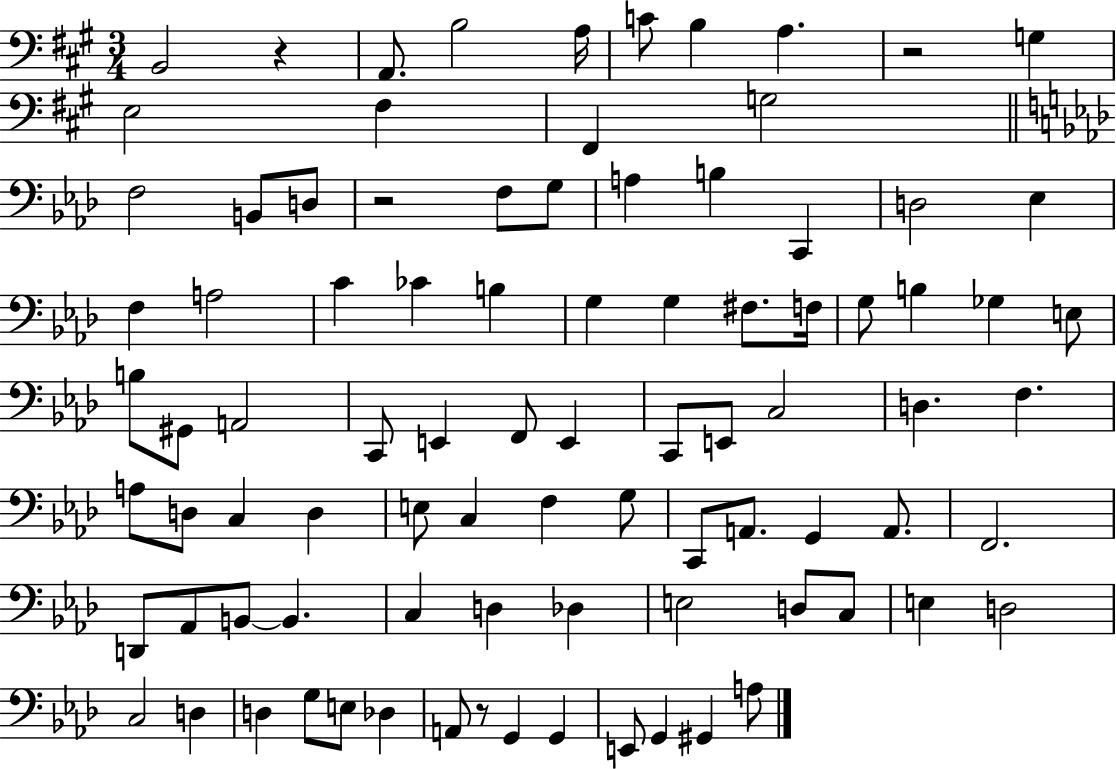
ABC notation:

X:1
T:
M:3/4
L:1/8
K:A clef=bass
B,,4 z2 | A,,3/2 B,4 A,/2 | =C B,2 A,3 | z4 =G,2 |
E,4 F,2 | F,,2 =G,4 ||
K:Ab clef=bass
F,4 =B,, =D, | z4 F, G, | =A,2 =B,2 C,,2 | =D,4 E,2 |
F,2 =A,4 | C2 _C2 =B,2 | G,2 G,2 ^F,3/2 =F,/2 | G, =B,2 _G,2 =E, |
=B, ^G,, =A,,4 | C,, =E,,2 F,, =E,,2 | C,, =E,, C,4 | =D,3 F,3 |
=A, =D, C,2 =D,2 | =E, C,2 F,2 G, | C,, =A,,3/2 G,,2 =A,,3/2 | F,,6 |
=D,, A,, =B,,- =B,,3 | C,2 =D,2 _D,2 | =E,4 =D, C, | =E,2 =D,4 |
C,4 =D,2 | =D,2 G, =E, _D,2 | =A,, z G,,2 G,,2 | =E,, G,,2 ^G,,2 =A, |]